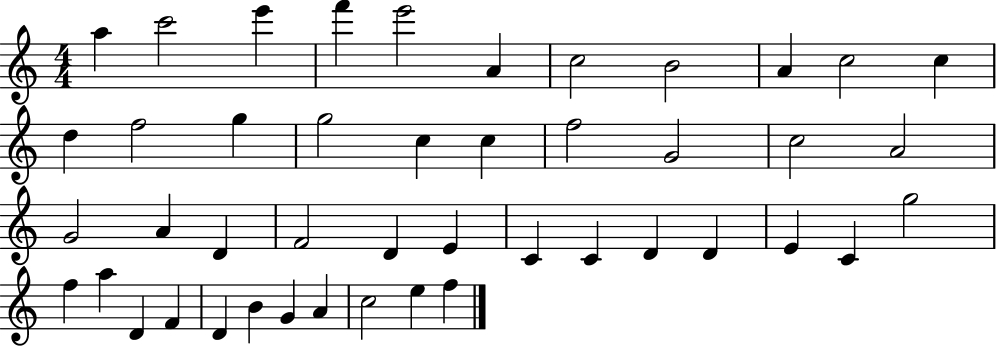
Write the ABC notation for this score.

X:1
T:
M:4/4
L:1/8
K:C
a2 c'4 e'2 | f'2 e'4 A2 | c4 B4 | A2 c4 c2 |
d2 f4 g2 | g4 c2 c2 | f4 G4 | c4 A4 |
G4 A2 D2 | F4 D2 E2 | C2 C2 D2 D2 | E2 C2 g4 |
f2 a2 D2 F2 | D2 B2 G2 A2 | c4 e2 f2 |]